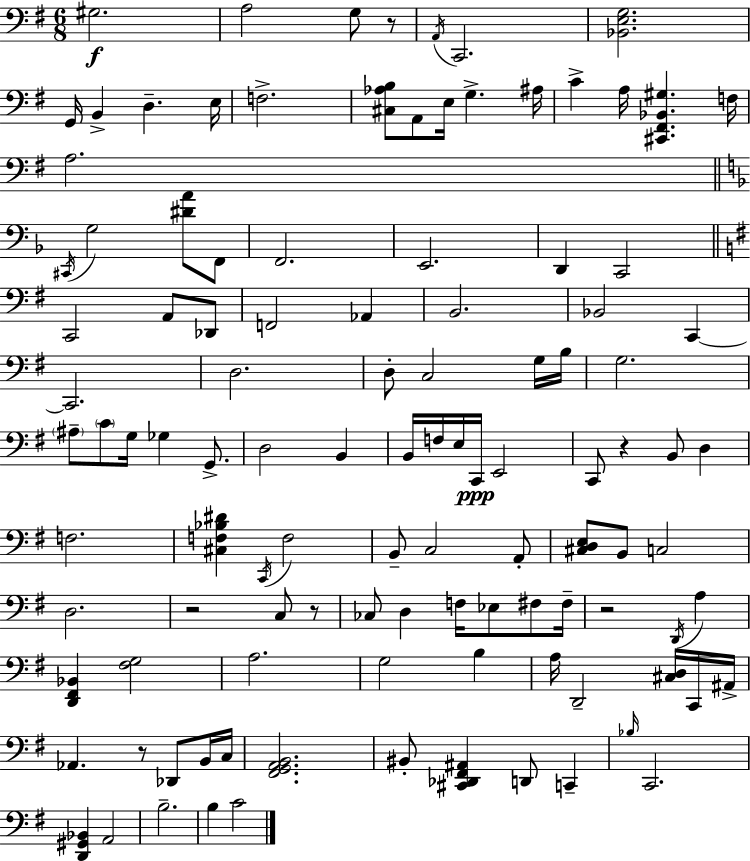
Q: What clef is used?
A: bass